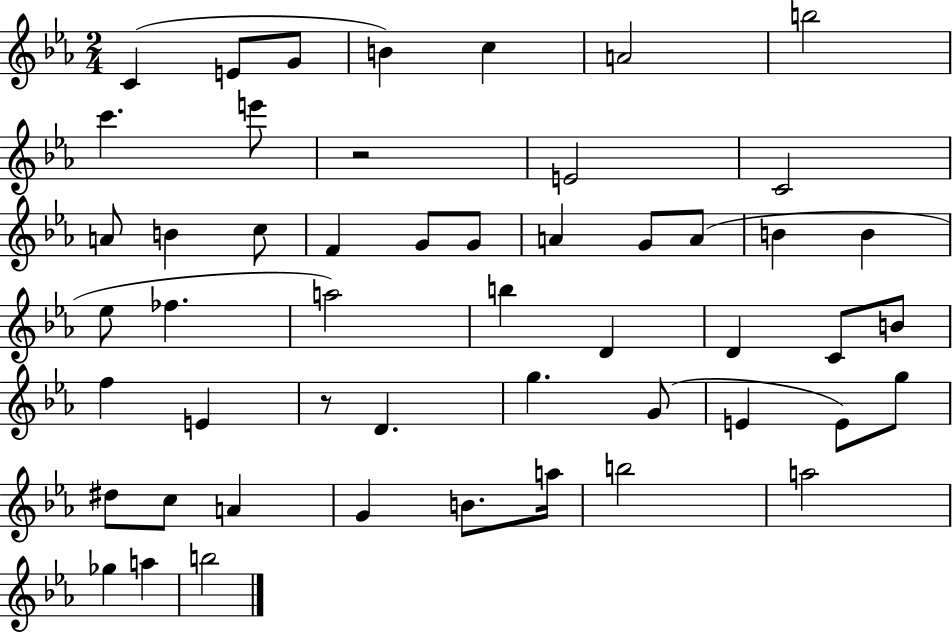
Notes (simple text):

C4/q E4/e G4/e B4/q C5/q A4/h B5/h C6/q. E6/e R/h E4/h C4/h A4/e B4/q C5/e F4/q G4/e G4/e A4/q G4/e A4/e B4/q B4/q Eb5/e Fb5/q. A5/h B5/q D4/q D4/q C4/e B4/e F5/q E4/q R/e D4/q. G5/q. G4/e E4/q E4/e G5/e D#5/e C5/e A4/q G4/q B4/e. A5/s B5/h A5/h Gb5/q A5/q B5/h